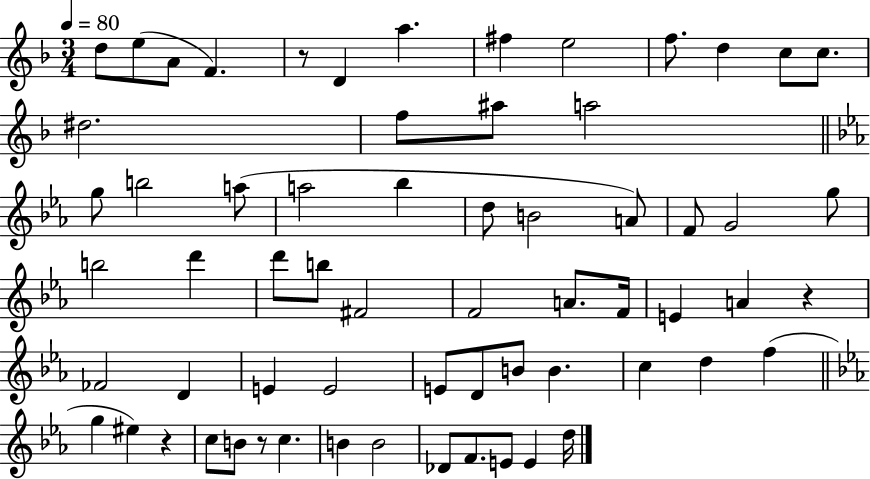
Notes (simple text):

D5/e E5/e A4/e F4/q. R/e D4/q A5/q. F#5/q E5/h F5/e. D5/q C5/e C5/e. D#5/h. F5/e A#5/e A5/h G5/e B5/h A5/e A5/h Bb5/q D5/e B4/h A4/e F4/e G4/h G5/e B5/h D6/q D6/e B5/e F#4/h F4/h A4/e. F4/s E4/q A4/q R/q Fb4/h D4/q E4/q E4/h E4/e D4/e B4/e B4/q. C5/q D5/q F5/q G5/q E#5/q R/q C5/e B4/e R/e C5/q. B4/q B4/h Db4/e F4/e. E4/e E4/q D5/s